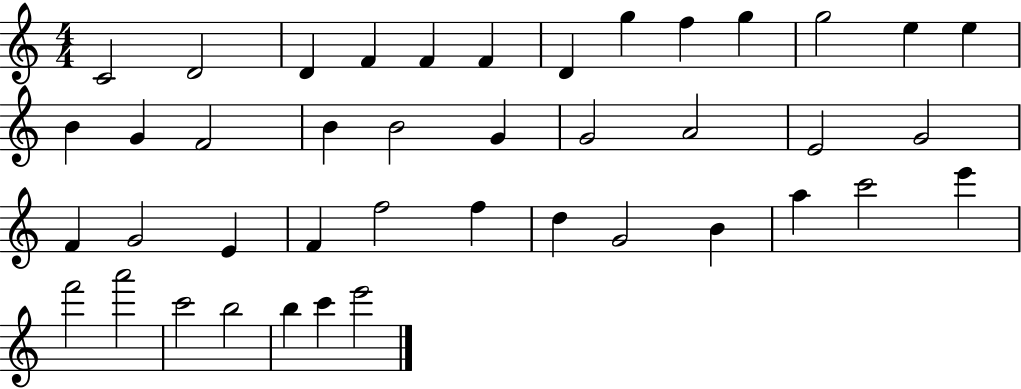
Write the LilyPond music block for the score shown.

{
  \clef treble
  \numericTimeSignature
  \time 4/4
  \key c \major
  c'2 d'2 | d'4 f'4 f'4 f'4 | d'4 g''4 f''4 g''4 | g''2 e''4 e''4 | \break b'4 g'4 f'2 | b'4 b'2 g'4 | g'2 a'2 | e'2 g'2 | \break f'4 g'2 e'4 | f'4 f''2 f''4 | d''4 g'2 b'4 | a''4 c'''2 e'''4 | \break f'''2 a'''2 | c'''2 b''2 | b''4 c'''4 e'''2 | \bar "|."
}